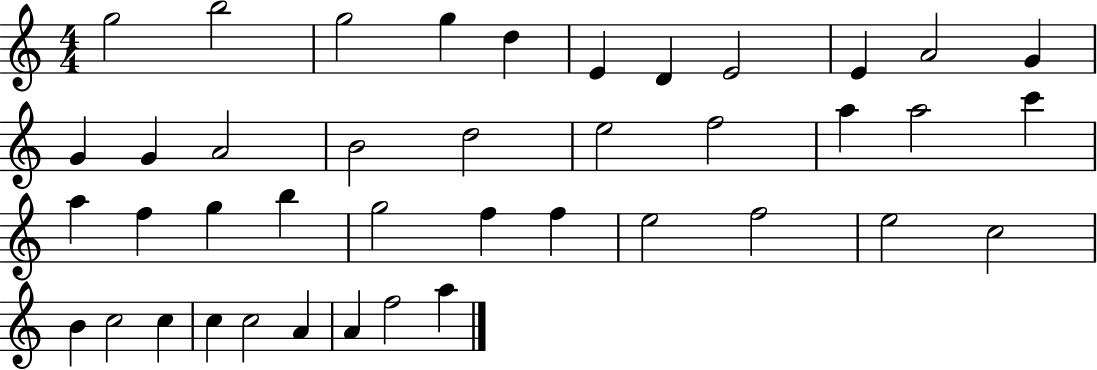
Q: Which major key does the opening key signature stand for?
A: C major